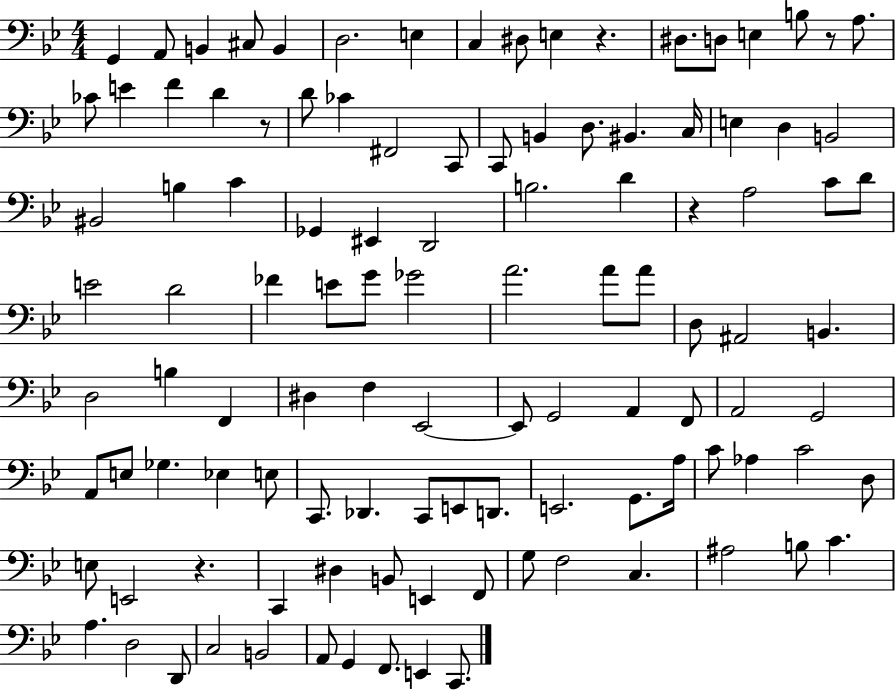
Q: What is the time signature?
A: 4/4